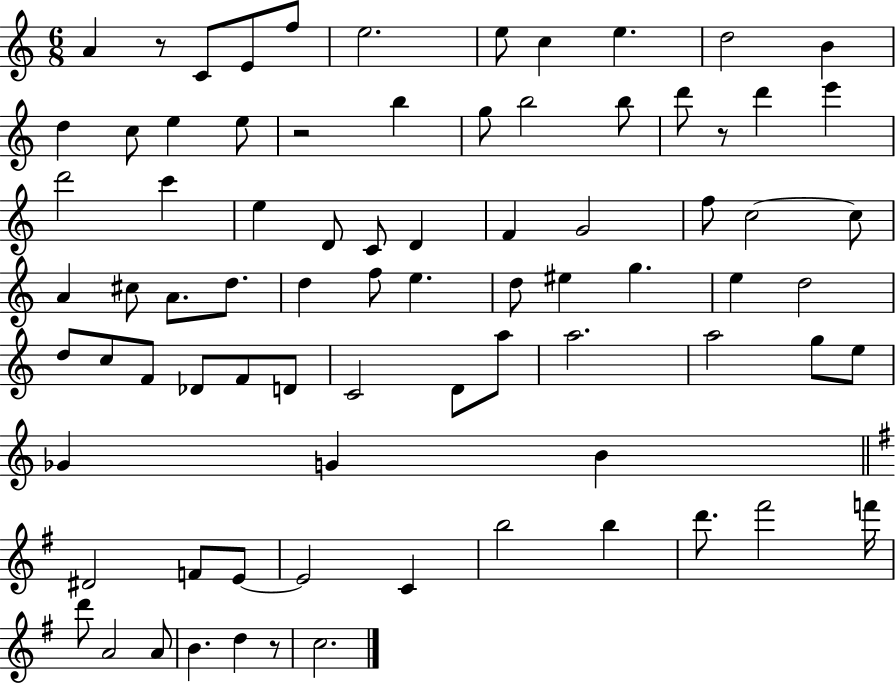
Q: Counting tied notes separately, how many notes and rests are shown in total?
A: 80